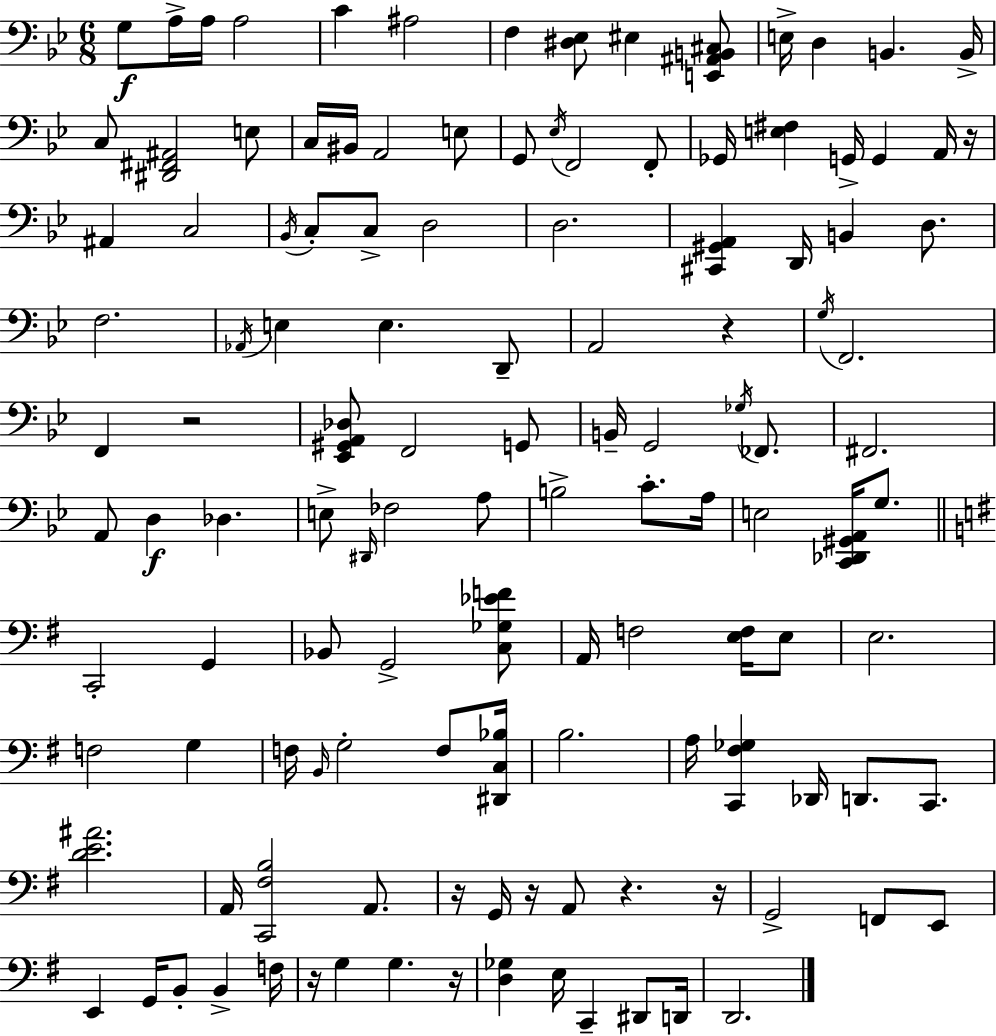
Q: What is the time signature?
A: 6/8